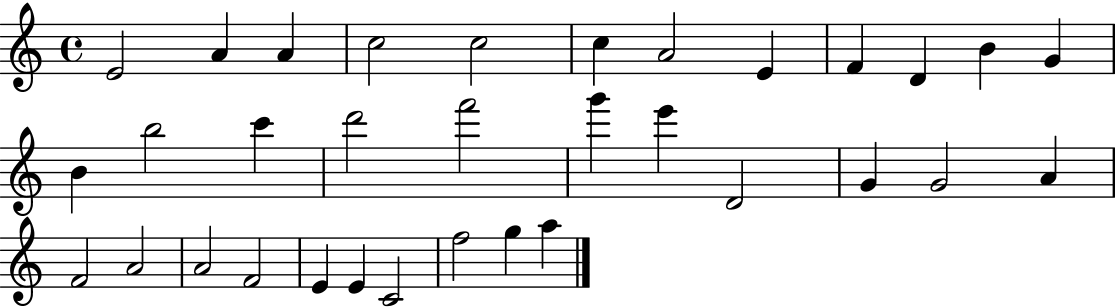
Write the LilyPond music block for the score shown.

{
  \clef treble
  \time 4/4
  \defaultTimeSignature
  \key c \major
  e'2 a'4 a'4 | c''2 c''2 | c''4 a'2 e'4 | f'4 d'4 b'4 g'4 | \break b'4 b''2 c'''4 | d'''2 f'''2 | g'''4 e'''4 d'2 | g'4 g'2 a'4 | \break f'2 a'2 | a'2 f'2 | e'4 e'4 c'2 | f''2 g''4 a''4 | \break \bar "|."
}